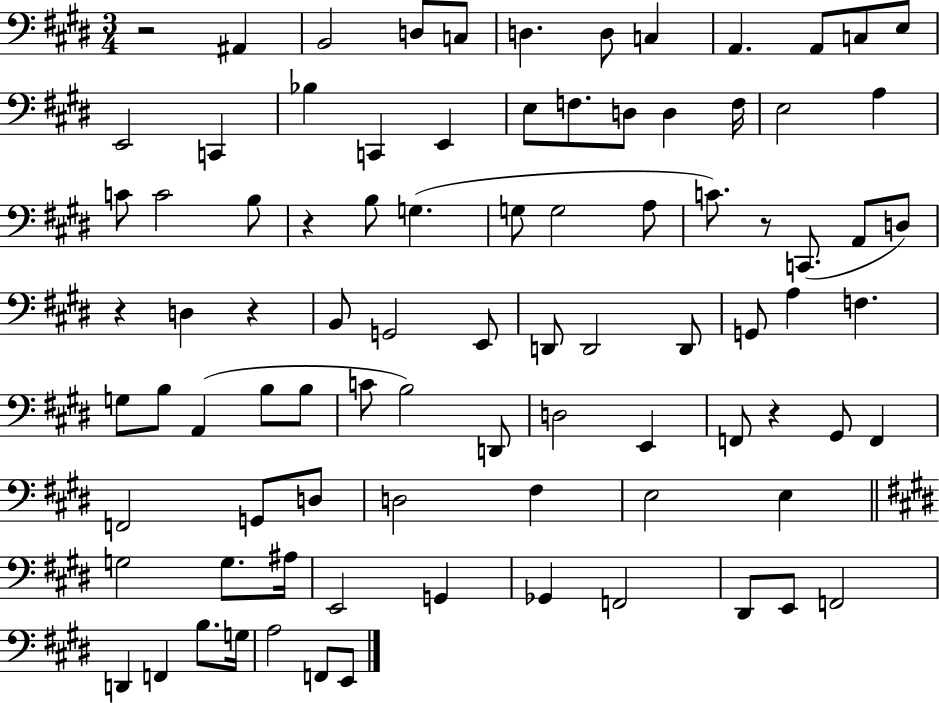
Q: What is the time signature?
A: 3/4